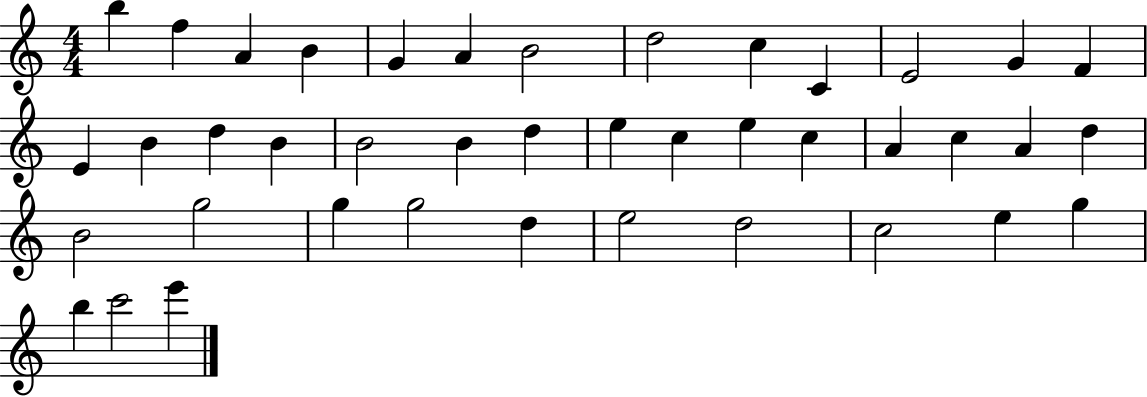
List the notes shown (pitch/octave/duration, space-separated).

B5/q F5/q A4/q B4/q G4/q A4/q B4/h D5/h C5/q C4/q E4/h G4/q F4/q E4/q B4/q D5/q B4/q B4/h B4/q D5/q E5/q C5/q E5/q C5/q A4/q C5/q A4/q D5/q B4/h G5/h G5/q G5/h D5/q E5/h D5/h C5/h E5/q G5/q B5/q C6/h E6/q